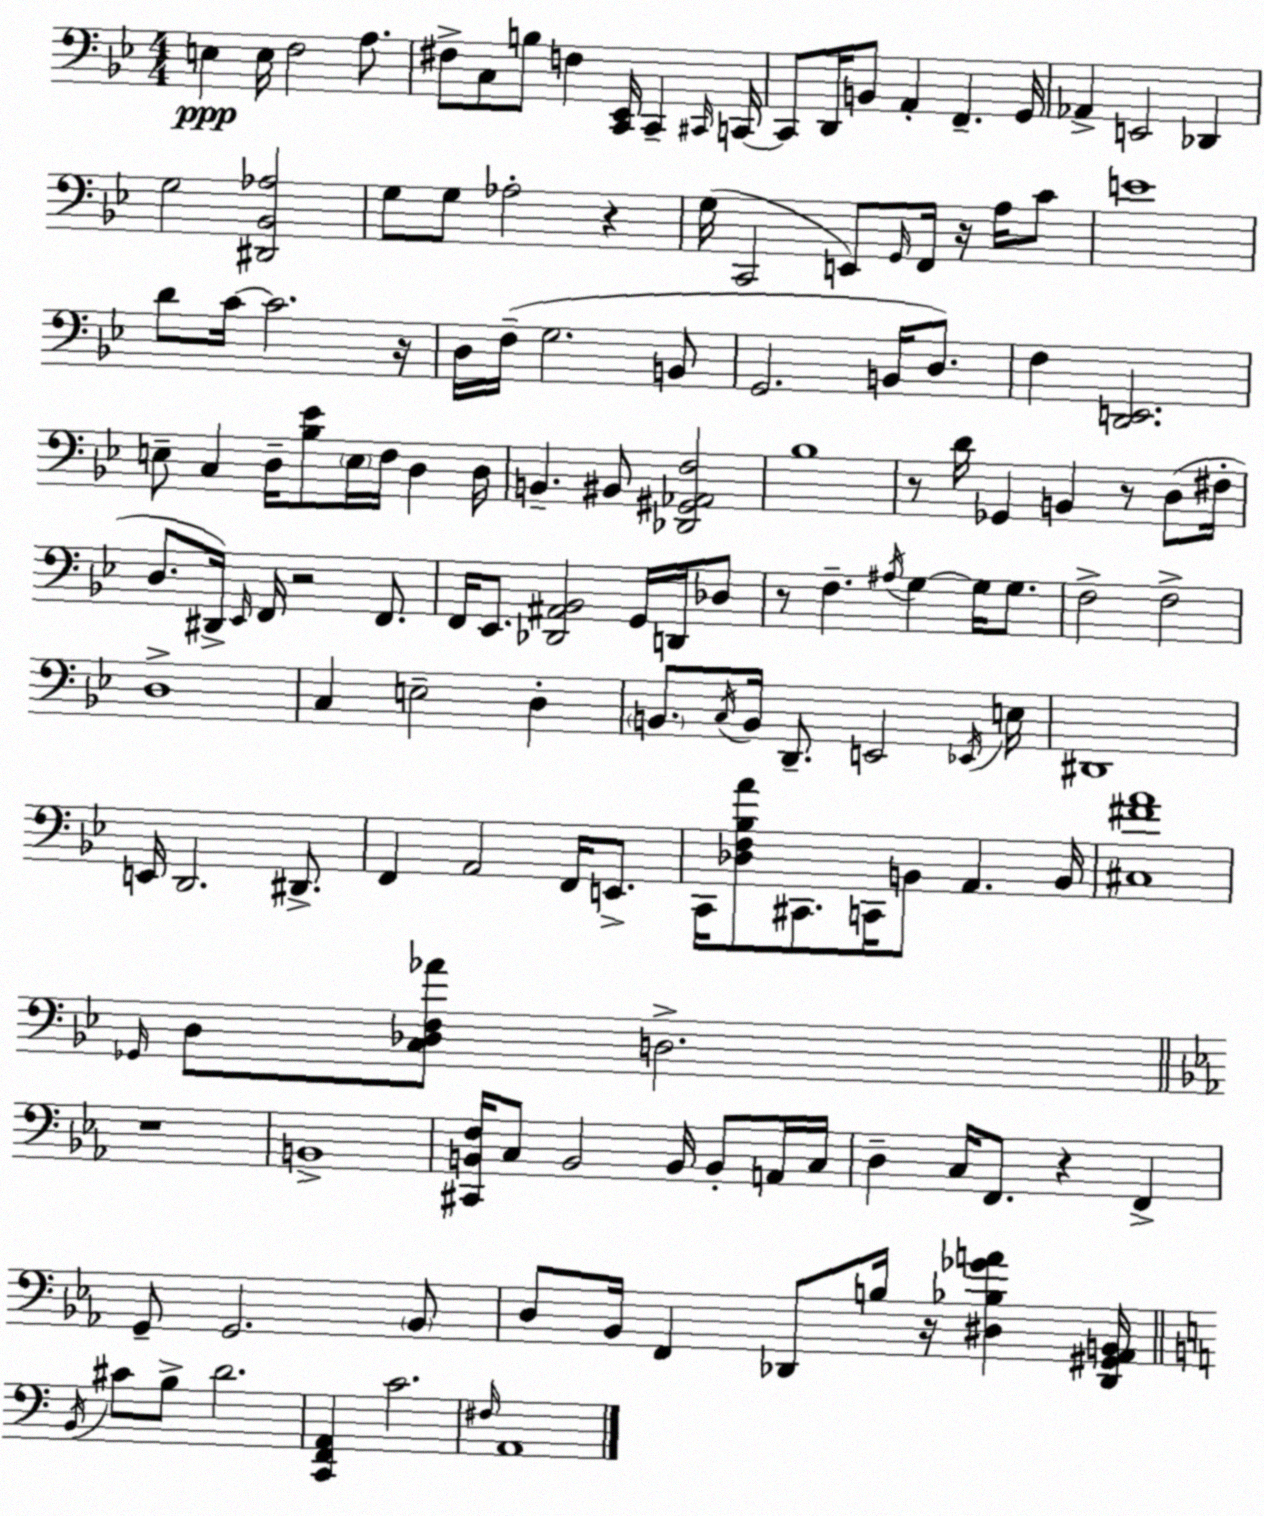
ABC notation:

X:1
T:
M:4/4
L:1/8
K:Gm clef=bass
!ppp!=E,2 =E,/2 F,4 A,3/2 | !accent!^F, C, =B, =F,2 [C,,E,,]/2 !tenuto!C,,2 {^C,,/2} =C,,/2- | C,, D,,/2 =B,, .A,,2 !tenuto!F,,3 G,,/2 | !accent!_A,,2 =E,,4 _D,,2 |
G,4 [^D,,B,,_A,]4 | G, G, ._A,4 z2 | (G,/2 C,,4 =E,,) {G,,/2} F,,/2 z/2 A,/2 C | =E8 |
D C/2- C6 z/2 | D,/2 (!tenuto!F,/2 G,6 =B,, | G,,6 =B,,/2 D,3/2) | F,2 [D,,=E,,]6 |
!tenuto!=E, C,2 !tenuto!D,/2 [B,_E] =E,/2 F,/2 D,2 D,/2 | !tenuto!=B,,3 ^B,, [_D,,^G,,_A,,F,]4 | B,8 | z D/2 _G,,2 =B,,2 z (D, .^F,/2 |
D,3/2 !accent!^D,,/2) {E,,/2} F,,/2 z4 F,,3/2 | F,,/2 E,,3/2 [_D,,^A,,B,,]4 G,,/2 =D,,/2 _D, | z !tenuto!F,3 {/^A,/2} G,2- G,/2 G,3/2 | !accent!F,4 !accent!F,4 |
!accent!D,8 | C,2 !tenuto!=E,4 .D,2 | =B,,3/2 {/C,/2} =B,,/2 !tenuto!D,,3/2 =E,,4 {/_E,,/2} =E,/2 | ^D,,8 |
=E,,/2 D,,6 !accent!^D,,3/2 | F,,2 A,,4 F,,/2 !accent!=E,,3/2 | C,,/2 [_D,F,B,A] ^C,,3/2 =C,,/2 =B,, A,,3 =B,,/2 | [^C,^FA]8 |
{_G,,/2} D, [C,_D,F,_A] !accent!=D,6 ||
K:Eb clef=bass
z8 | !accent!=B,,8 | [^C,,=B,,F,]/2 =C, =B,,4 =B,,/2 .=B,, =A,,/2 =C,/2 | !tenuto!D,2 C,/2 F,,3/2 z2 !accent!F,,2 |
!tenuto!G,, G,,6 B,, | D, B,,/2 F,,2 _D,, =B,/2 z/2 [^D,_B,_G=A]2 [_D,,^G,,_A,,=B,,]/2 ||
K:Am clef=bass
{/B,,/2} ^C !accent!B, D6 | [C,,F,,A,,]2 C6 | {^F,/2} A,,8 |]